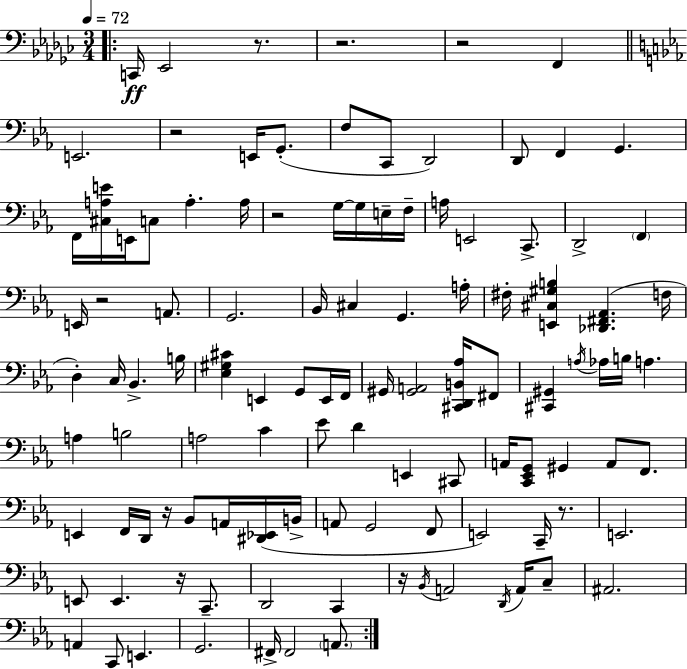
C2/s Eb2/h R/e. R/h. R/h F2/q E2/h. R/h E2/s G2/e. F3/e C2/e D2/h D2/e F2/q G2/q. F2/s [C#3,A3,E4]/s E2/s C3/e A3/q. A3/s R/h G3/s G3/s E3/s F3/s A3/s E2/h C2/e. D2/h F2/q E2/s R/h A2/e. G2/h. Bb2/s C#3/q G2/q. A3/s F#3/s [E2,C#3,G#3,B3]/q [Db2,F#2,Ab2]/q. F3/s D3/q C3/s Bb2/q. B3/s [Eb3,G#3,C#4]/q E2/q G2/e E2/s F2/s G#2/s [G#2,A2]/h [C#2,D2,B2,Ab3]/s F#2/e [C#2,G#2]/q {A3/s} Ab3/s B3/s A3/q. A3/q B3/h A3/h C4/q Eb4/e D4/q E2/q C#2/e A2/s [C2,Eb2,G2]/e G#2/q A2/e F2/e. E2/q F2/s D2/s R/s Bb2/e A2/s [D#2,Eb2]/s B2/s A2/e G2/h F2/e E2/h C2/s R/e. E2/h. E2/e E2/q. R/s C2/e. D2/h C2/q R/s {Bb2/s} A2/h {D2/s} A2/s C3/e A#2/h. A2/q C2/e E2/q. G2/h. F#2/s F#2/h A2/e.